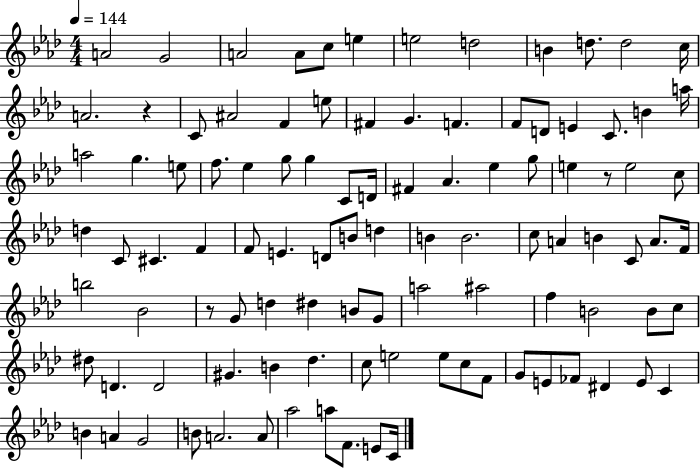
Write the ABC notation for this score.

X:1
T:
M:4/4
L:1/8
Q:1/4=144
K:Ab
=A4 G4 | =A4 =A c =e2 | =e4 =d4 | =B2 =d3/2 =d4 c/2 |
=A6 z2 | C ^A4 F2 =e | ^F2 G3 =F3 | F =D =E2 C3/2 =B2 =a/2 |
=a4 g3 =e | f3/2 e2 g g2 C =D/2 | ^F2 A3 e2 g | =e2 z =e4 c |
=d2 C ^C3 F2 | F =E3 =D =B =d2 | =B2 =B6 | c =A2 =B2 C =A3/2 F/2 |
=b4 _B4 | z G =d2 ^d2 =B G | =a4 ^a4 | f2 =B4 =B c |
^d =D3 =D4 | ^G3 =B2 d3 | c =e4 =e c F | G =E _F ^D2 =E C2 |
=B2 =A2 G4 | =B =A6 =A | a4 =a F3/2 =E C/2 |]